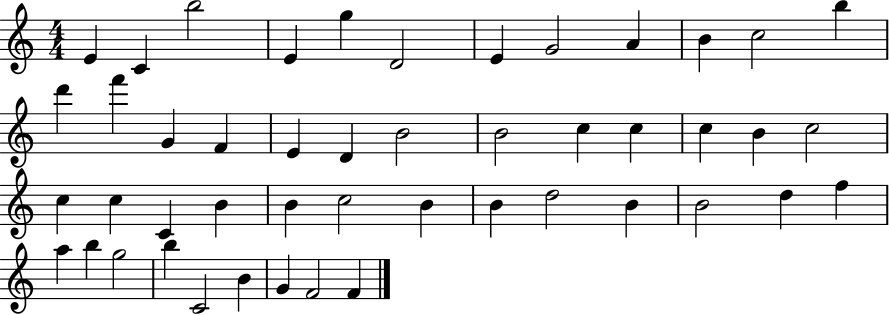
E4/q C4/q B5/h E4/q G5/q D4/h E4/q G4/h A4/q B4/q C5/h B5/q D6/q F6/q G4/q F4/q E4/q D4/q B4/h B4/h C5/q C5/q C5/q B4/q C5/h C5/q C5/q C4/q B4/q B4/q C5/h B4/q B4/q D5/h B4/q B4/h D5/q F5/q A5/q B5/q G5/h B5/q C4/h B4/q G4/q F4/h F4/q